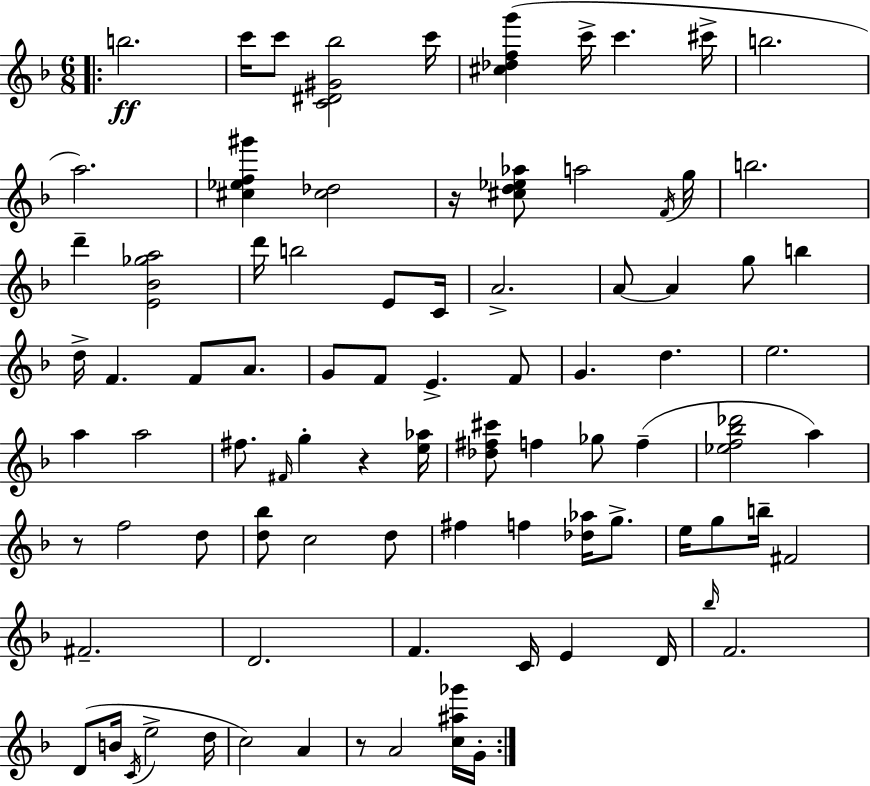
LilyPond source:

{
  \clef treble
  \numericTimeSignature
  \time 6/8
  \key f \major
  \repeat volta 2 { \bar ".|:" b''2.\ff | c'''16 c'''8 <c' dis' gis' bes''>2 c'''16 | <cis'' des'' f'' g'''>4( c'''16-> c'''4. cis'''16-> | b''2. | \break a''2.) | <cis'' ees'' f'' gis'''>4 <cis'' des''>2 | r16 <cis'' d'' ees'' aes''>8 a''2 \acciaccatura { f'16 } g''16 | b''2. | \break d'''4-- <e' bes' ges'' a''>2 | d'''16 b''2 e'8 c'16 | a'2.-> | a'8~ a'4 g''8 b''4 | \break d''16-> f'4. f'8 a'8. | g'8 f'8 e'4.-> f'8 | g'4. d''4. | e''2. | \break a''4 a''2 | fis''8. \grace { fis'16 } g''4-. r4 <e'' aes''>16 | <des'' fis'' cis'''>8 f''4 ges''8 f''4--( | <ees'' f'' bes'' des'''>2 a''4) | \break r8 f''2 d''8 | <d'' bes''>8 c''2 d''8 | fis''4 f''4 <des'' aes''>16 g''8.-> | e''16 g''8 b''16-- fis'2 | \break fis'2.-- | d'2. | f'4. c'16 e'4 d'16 | \grace { bes''16 } f'2. | \break d'8( b'16 \acciaccatura { c'16 } e''2-> d''16 | c''2) a'4 | r8 a'2 <c'' ais'' ges'''>16 g'16-. | }
}